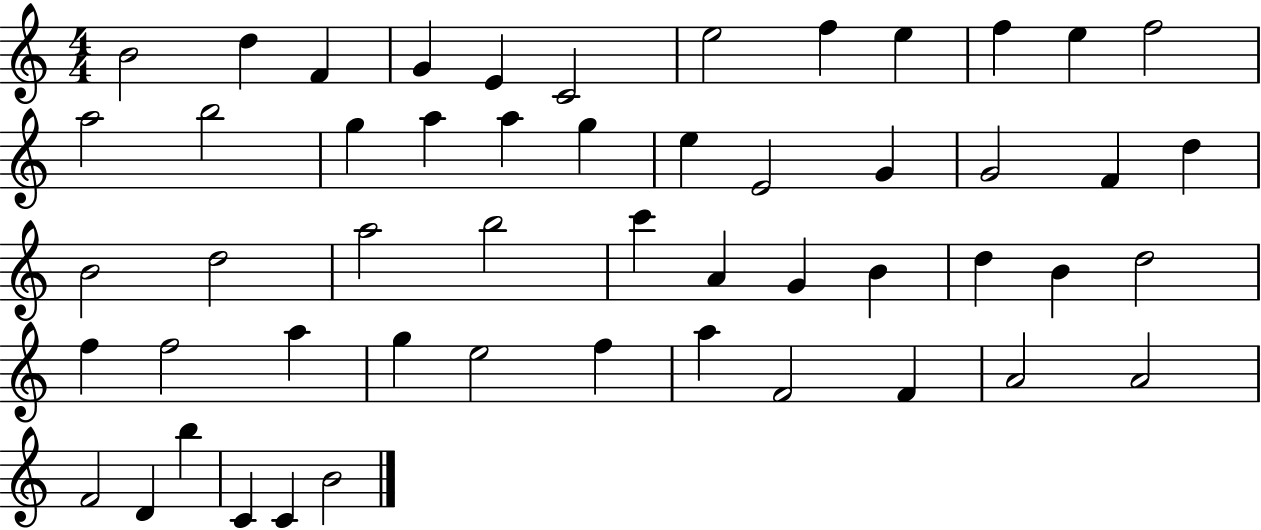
B4/h D5/q F4/q G4/q E4/q C4/h E5/h F5/q E5/q F5/q E5/q F5/h A5/h B5/h G5/q A5/q A5/q G5/q E5/q E4/h G4/q G4/h F4/q D5/q B4/h D5/h A5/h B5/h C6/q A4/q G4/q B4/q D5/q B4/q D5/h F5/q F5/h A5/q G5/q E5/h F5/q A5/q F4/h F4/q A4/h A4/h F4/h D4/q B5/q C4/q C4/q B4/h